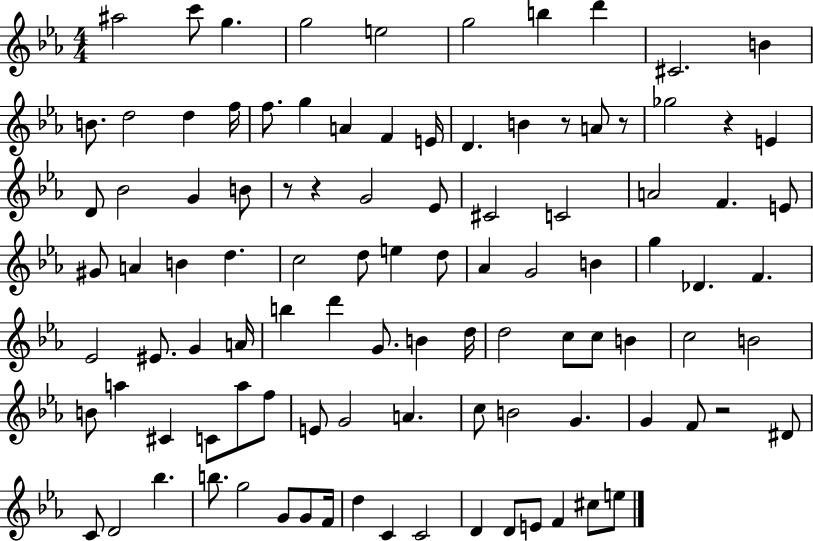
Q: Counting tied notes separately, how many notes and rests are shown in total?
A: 102